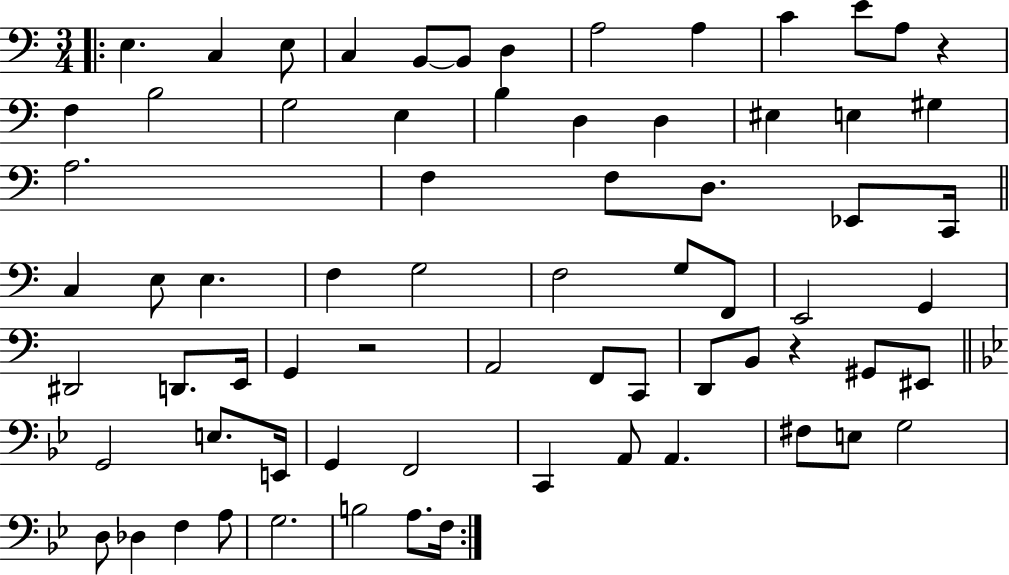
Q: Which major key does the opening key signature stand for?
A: C major